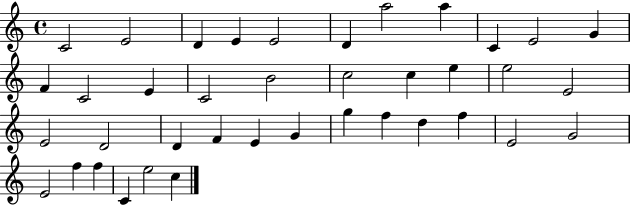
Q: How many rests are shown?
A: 0